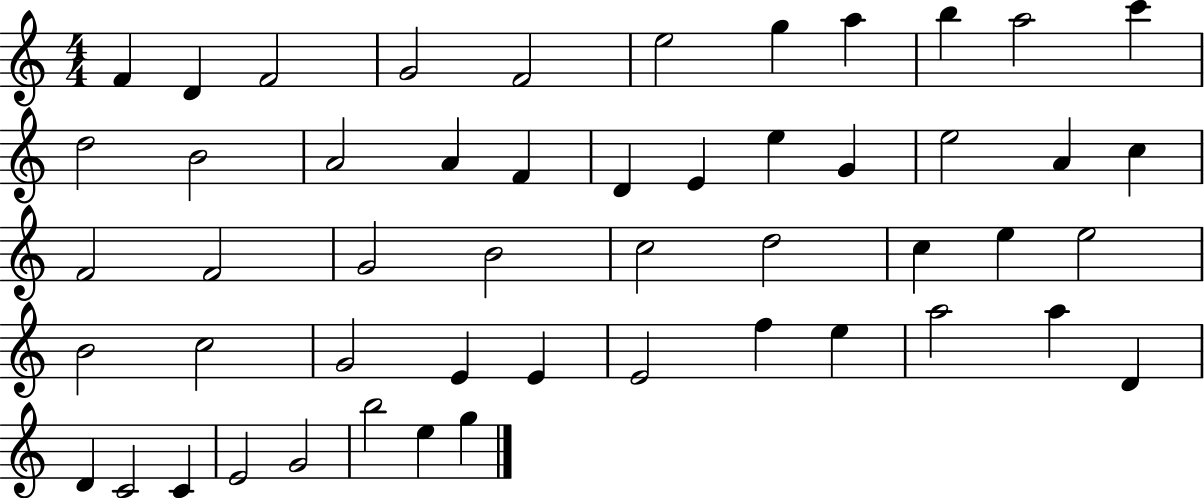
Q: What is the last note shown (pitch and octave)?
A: G5